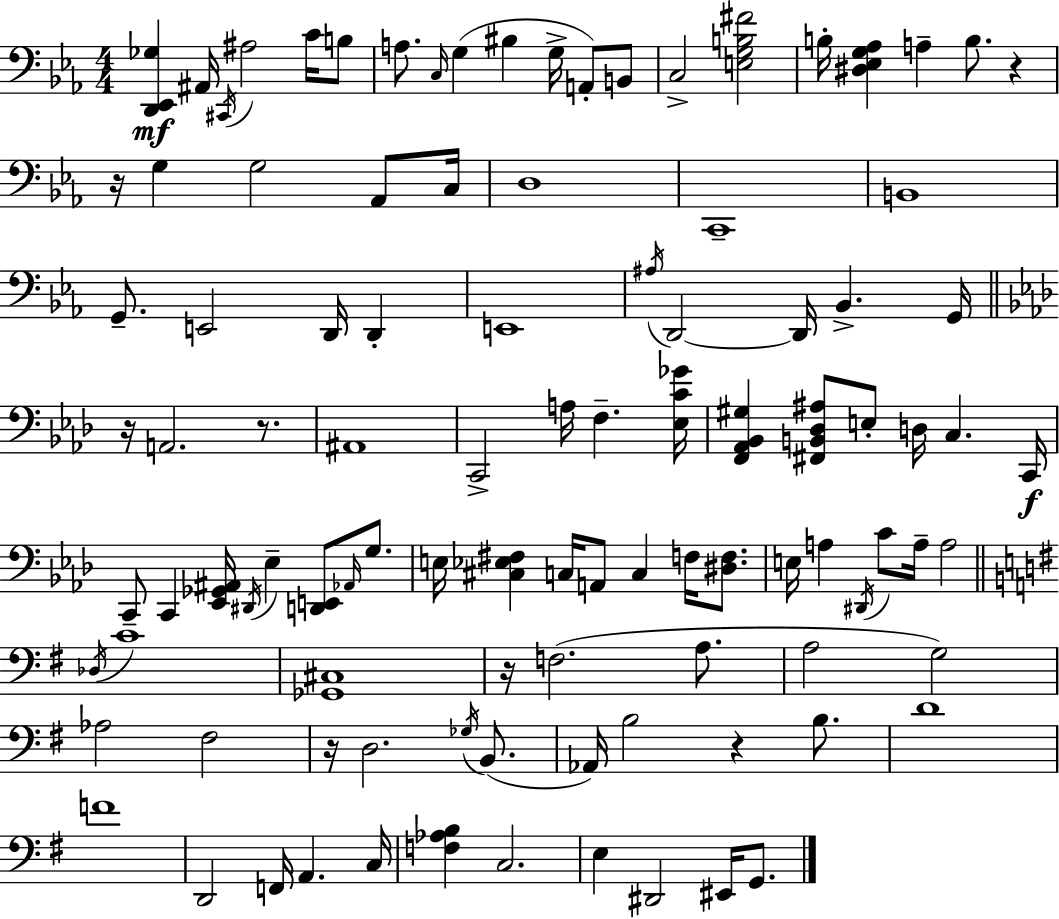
[D2,Eb2,Gb3]/q A#2/s {C#2/s} A#3/h C4/s B3/e A3/e. {C3/s} G3/q B#3/q G3/s A2/e B2/e C3/h [E3,G3,B3,F#4]/h B3/s [D#3,Eb3,G3,Ab3]/q A3/q B3/e. R/q R/s G3/q G3/h Ab2/e C3/s D3/w C2/w B2/w G2/e. E2/h D2/s D2/q E2/w {A#3/s} D2/h D2/s Bb2/q. G2/s R/s A2/h. R/e. A#2/w C2/h A3/s F3/q. [Eb3,C4,Gb4]/s [F2,Ab2,Bb2,G#3]/q [F#2,B2,Db3,A#3]/e E3/e D3/s C3/q. C2/s C2/e C2/q [Eb2,Gb2,A#2]/s {D#2/s} Eb3/q [D2,E2]/e {Ab2/s} G3/e. E3/s [C#3,Eb3,F#3]/q C3/s A2/e C3/q F3/s [D#3,F3]/e. E3/s A3/q {D#2/s} C4/e A3/s A3/h {Db3/s} C4/w [Gb2,C#3]/w R/s F3/h. A3/e. A3/h G3/h Ab3/h F#3/h R/s D3/h. {Gb3/s} B2/e. Ab2/s B3/h R/q B3/e. D4/w F4/w D2/h F2/s A2/q. C3/s [F3,Ab3,B3]/q C3/h. E3/q D#2/h E#2/s G2/e.